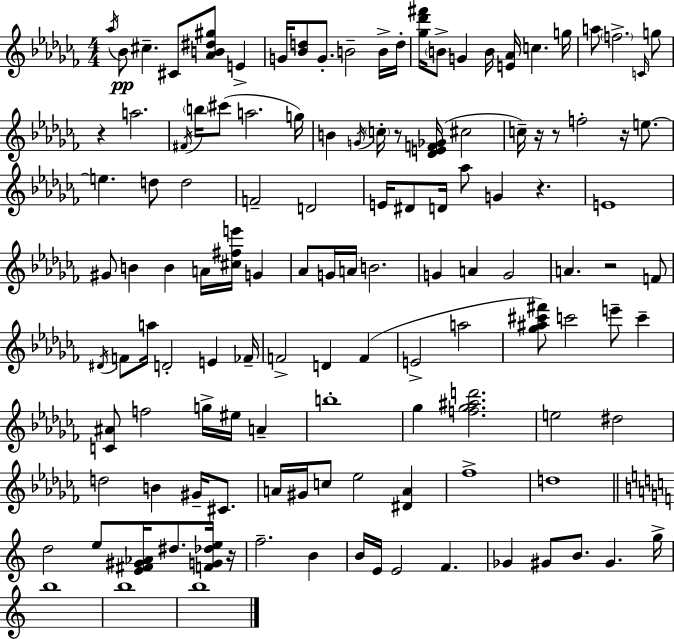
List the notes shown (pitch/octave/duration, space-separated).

{Ab5/s} Bb4/e C#5/q. C#4/e [Ab4,B4,D#5,G#5]/e E4/q G4/s [Bb4,D5]/e G4/e. B4/h B4/s D5/s [Gb5,Db6,F#6]/s B4/e G4/q B4/s [E4,Ab4]/s C5/q. G5/s A5/e F5/h. {C4/s} G5/e R/q A5/h. {F#4/s} B5/s C#6/e A5/h. G5/s B4/q {G4/s} C5/s R/e [Db4,E4,F4,Gb4]/s C#5/h C5/s R/s R/e F5/h R/s E5/e. E5/q. D5/e D5/h F4/h D4/h E4/s D#4/e D4/s Ab5/e G4/q R/q. E4/w G#4/e B4/q B4/q A4/s [C#5,F#5,E6]/s G4/q Ab4/e G4/s A4/s B4/h. G4/q A4/q G4/h A4/q. R/h F4/e {D#4/s} F4/e A5/s D4/h E4/q Fb4/s F4/h D4/q F4/q E4/h A5/h [Gb5,A#5,C#6,F#6]/e C6/h E6/e C6/q [C4,A#4]/e F5/h G5/s E#5/s A4/q B5/w Gb5/q [F5,Gb5,A#5,D6]/h. E5/h D#5/h D5/h B4/q G#4/s C#4/e. A4/s G#4/s C5/e Eb5/h [D#4,A4]/q Fb5/w D5/w D5/h E5/e [E4,F#4,G#4,Ab4]/s D#5/e. [F4,G4,Db5,E5]/s R/s F5/h. B4/q B4/s E4/s E4/h F4/q. Gb4/q G#4/e B4/e. G#4/q. G5/s B5/w B5/w B5/w